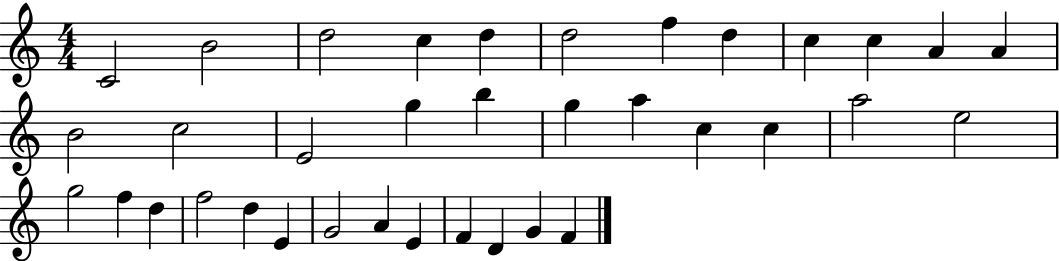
C4/h B4/h D5/h C5/q D5/q D5/h F5/q D5/q C5/q C5/q A4/q A4/q B4/h C5/h E4/h G5/q B5/q G5/q A5/q C5/q C5/q A5/h E5/h G5/h F5/q D5/q F5/h D5/q E4/q G4/h A4/q E4/q F4/q D4/q G4/q F4/q